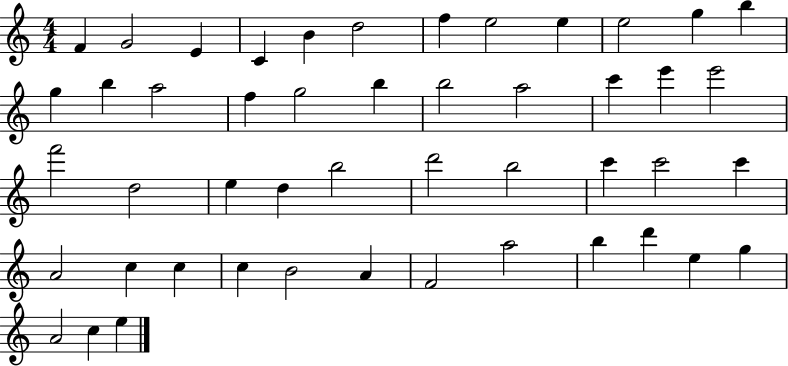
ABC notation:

X:1
T:
M:4/4
L:1/8
K:C
F2 G4 E2 | C2 B2 d4 | f2 e4 e2 | e4 g2 b2 |
g2 b2 a4 | f2 g4 b2 | b4 a4 | c'2 e'2 e'4 |
f'4 d4 | e2 d2 b4 | d'4 b4 | c'2 c'4 c'2 |
A4 c2 c2 | c2 B4 A2 | F4 a4 | b2 d'2 e2 g2 |
A4 c2 e2 |]